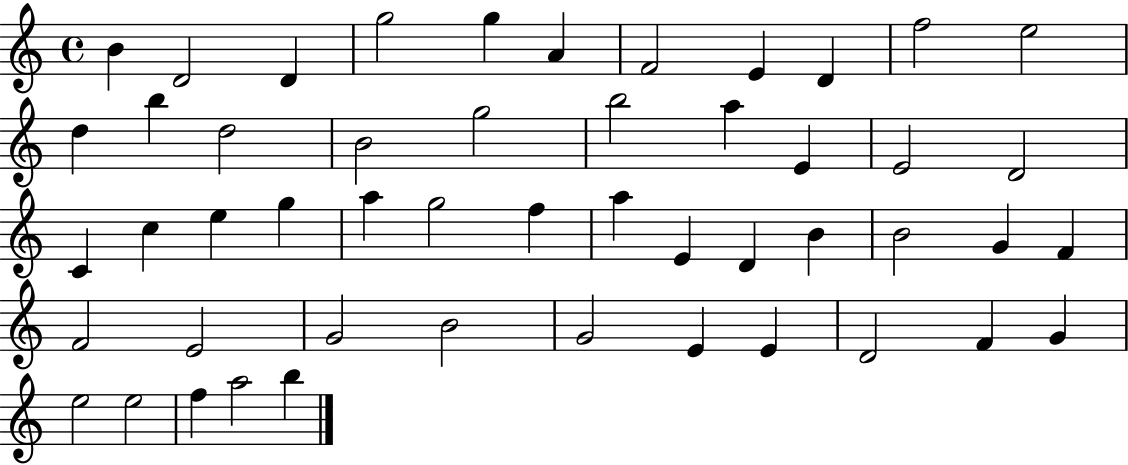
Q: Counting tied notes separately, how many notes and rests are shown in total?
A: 50